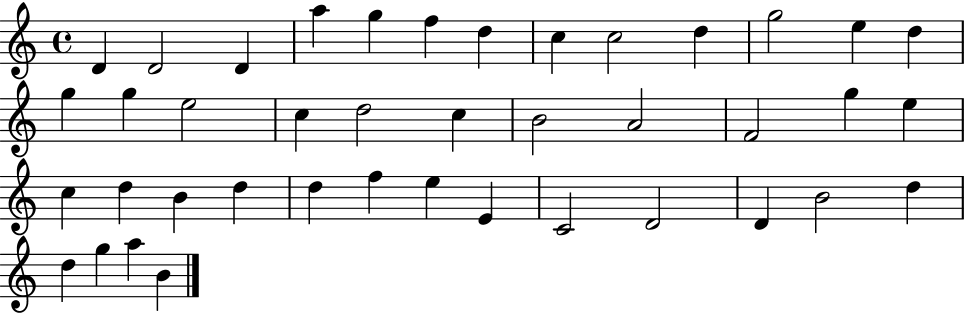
{
  \clef treble
  \time 4/4
  \defaultTimeSignature
  \key c \major
  d'4 d'2 d'4 | a''4 g''4 f''4 d''4 | c''4 c''2 d''4 | g''2 e''4 d''4 | \break g''4 g''4 e''2 | c''4 d''2 c''4 | b'2 a'2 | f'2 g''4 e''4 | \break c''4 d''4 b'4 d''4 | d''4 f''4 e''4 e'4 | c'2 d'2 | d'4 b'2 d''4 | \break d''4 g''4 a''4 b'4 | \bar "|."
}